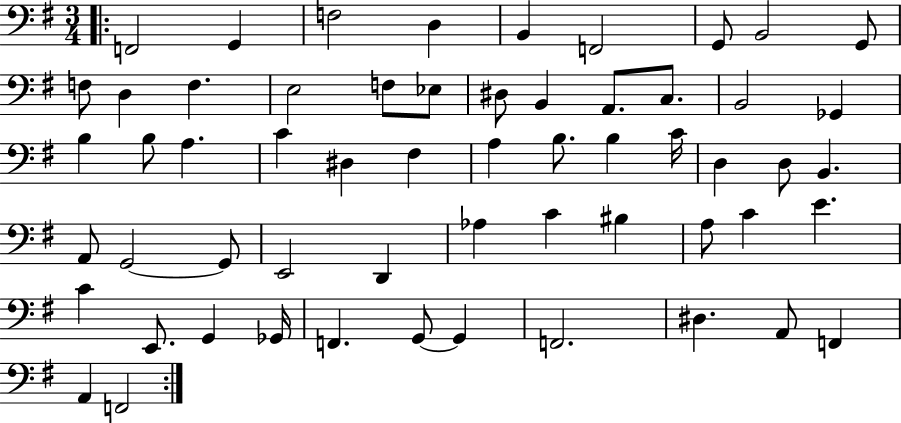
{
  \clef bass
  \numericTimeSignature
  \time 3/4
  \key g \major
  \repeat volta 2 { \bar ".|:" f,2 g,4 | f2 d4 | b,4 f,2 | g,8 b,2 g,8 | \break f8 d4 f4. | e2 f8 ees8 | dis8 b,4 a,8. c8. | b,2 ges,4 | \break b4 b8 a4. | c'4 dis4 fis4 | a4 b8. b4 c'16 | d4 d8 b,4. | \break a,8 g,2~ g,8 | e,2 d,4 | aes4 c'4 bis4 | a8 c'4 e'4. | \break c'4 e,8. g,4 ges,16 | f,4. g,8~ g,4 | f,2. | dis4. a,8 f,4 | \break a,4 f,2 | }
}